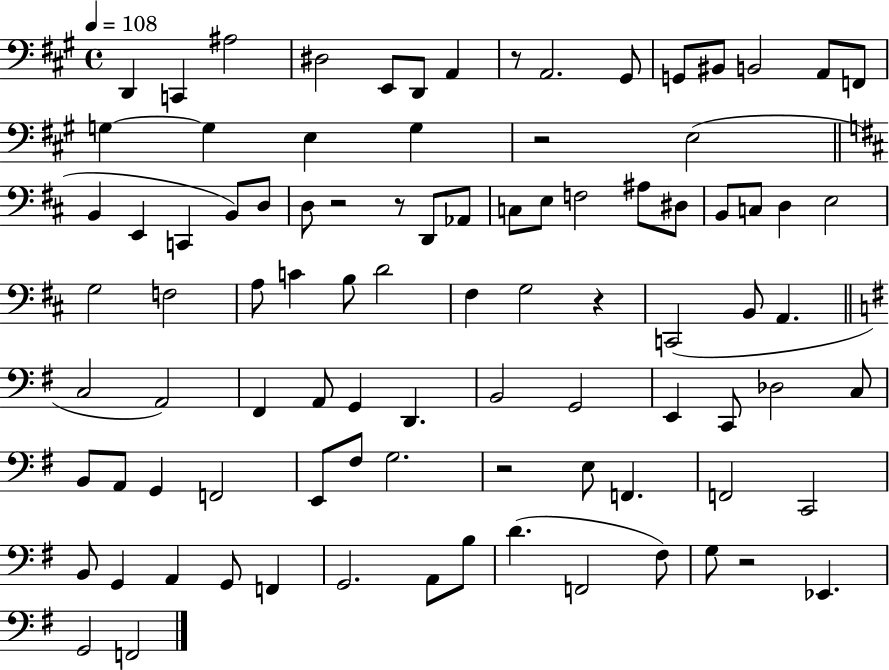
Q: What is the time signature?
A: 4/4